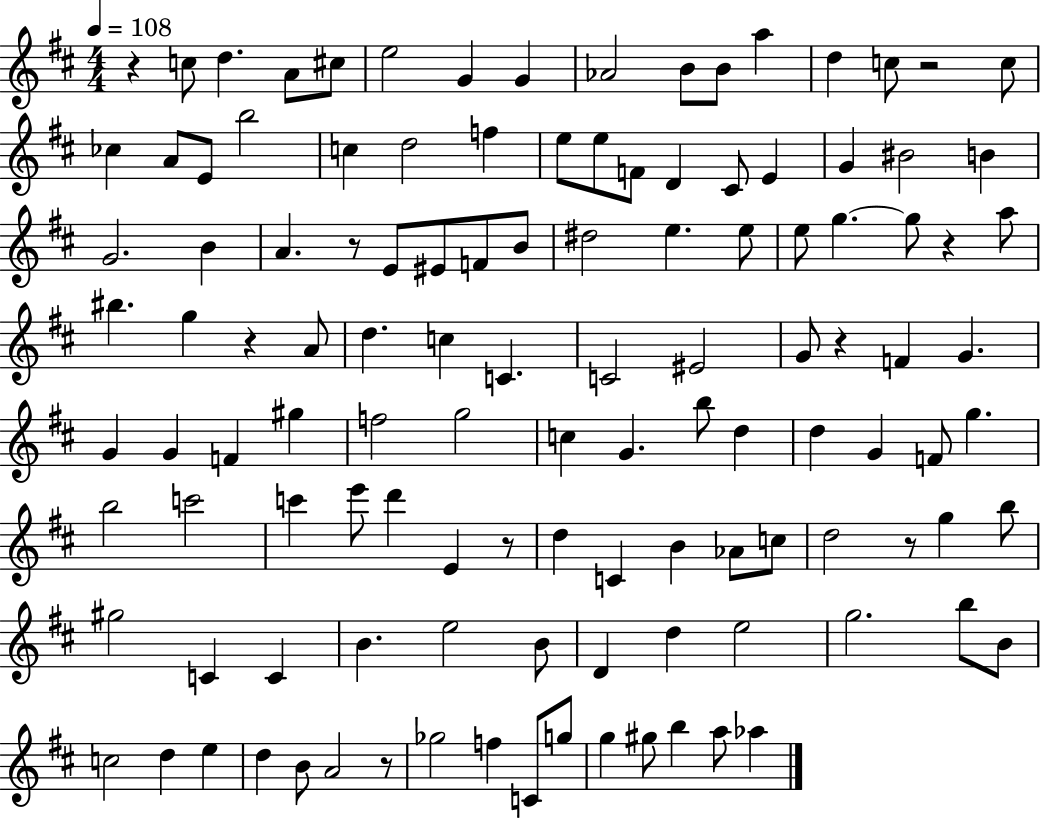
X:1
T:
M:4/4
L:1/8
Q:1/4=108
K:D
z2 =c d3 A ^c | e4 G2 G2 | _A4 B B =a2 | d2 =c z4 =c |
_c2 A E b4 | =c2 d4 =f2 | e e =F D2 C E2 | G2 ^B4 =B2 |
G6 B2 | A3 z E ^E =F B | ^d4 e3 e | e g3- g z2 a |
^b3 g2 z2 A | d3 =c2 =C3 | =C4 ^E4 | G z2 =F2 G3 |
G2 G2 =F2 ^g2 | =f4 g4 | =c2 G3 b d2 | d2 G2 =F g3 |
b4 =c'4 | =c'2 e' d'2 E2 z | d2 =C2 B2 _A =c | d4 z g2 b |
^g4 =C2 =C2 | B3 e4 B | D2 d2 e4 | g6 b B |
=c4 d2 e2 | d2 B A4 z | _g4 =f2 =C =g | g2 ^g b2 a _a2 |]